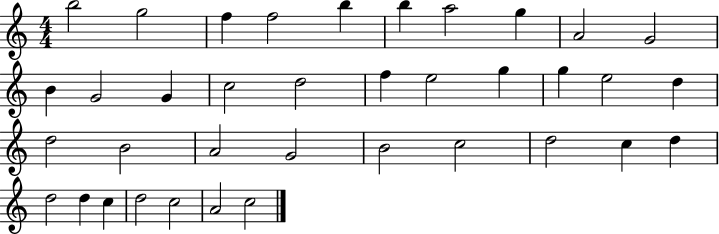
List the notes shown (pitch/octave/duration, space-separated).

B5/h G5/h F5/q F5/h B5/q B5/q A5/h G5/q A4/h G4/h B4/q G4/h G4/q C5/h D5/h F5/q E5/h G5/q G5/q E5/h D5/q D5/h B4/h A4/h G4/h B4/h C5/h D5/h C5/q D5/q D5/h D5/q C5/q D5/h C5/h A4/h C5/h